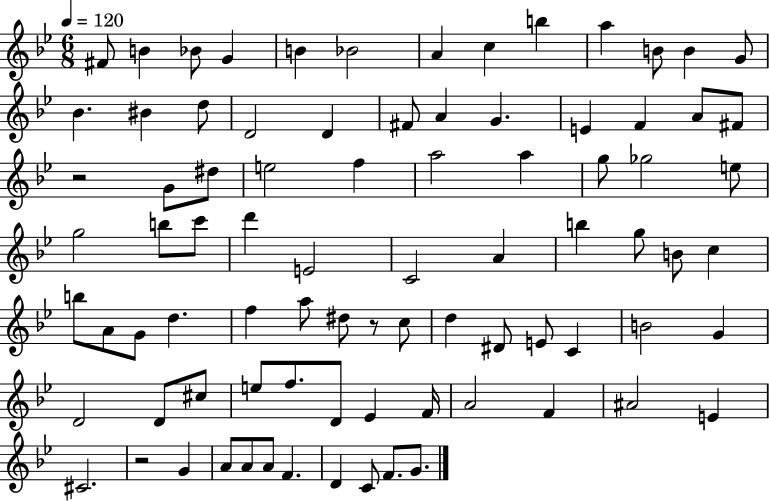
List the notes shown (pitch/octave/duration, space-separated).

F#4/e B4/q Bb4/e G4/q B4/q Bb4/h A4/q C5/q B5/q A5/q B4/e B4/q G4/e Bb4/q. B#4/q D5/e D4/h D4/q F#4/e A4/q G4/q. E4/q F4/q A4/e F#4/e R/h G4/e D#5/e E5/h F5/q A5/h A5/q G5/e Gb5/h E5/e G5/h B5/e C6/e D6/q E4/h C4/h A4/q B5/q G5/e B4/e C5/q B5/e A4/e G4/e D5/q. F5/q A5/e D#5/e R/e C5/e D5/q D#4/e E4/e C4/q B4/h G4/q D4/h D4/e C#5/e E5/e F5/e. D4/e Eb4/q F4/s A4/h F4/q A#4/h E4/q C#4/h. R/h G4/q A4/e A4/e A4/e F4/q. D4/q C4/e F4/e. G4/e.